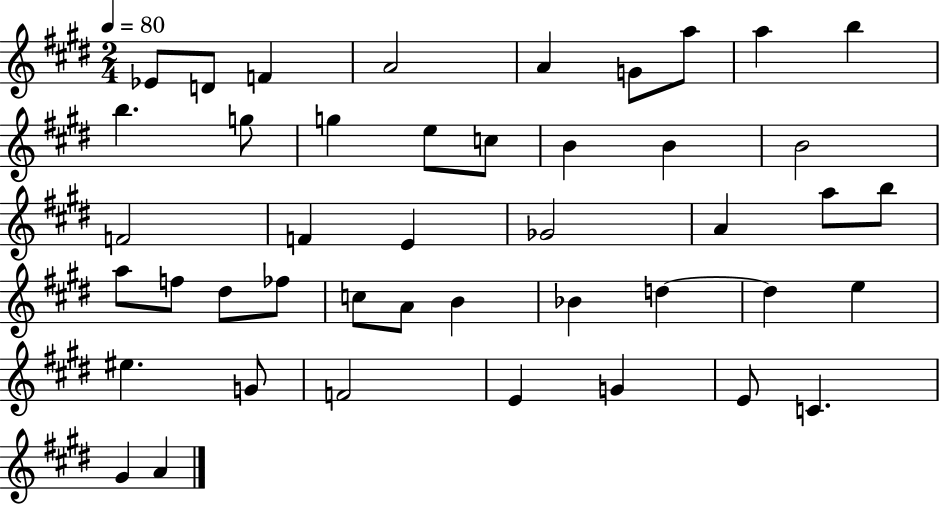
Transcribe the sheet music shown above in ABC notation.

X:1
T:
M:2/4
L:1/8
Q:1/4=80
K:E
_E =D =F2 | A4 | A2 =G a | a2 b2 |
b3 =g | =g2 e =c | B2 B2 | B4 |
=F4 | =F2 E2 | _G4 | A2 a b |
a =f d _f | =c A B2 | _B2 =d2- | =d2 e2 |
^e3 =G | =F4 | E2 =G2 | E =C3 |
G2 A2 |]